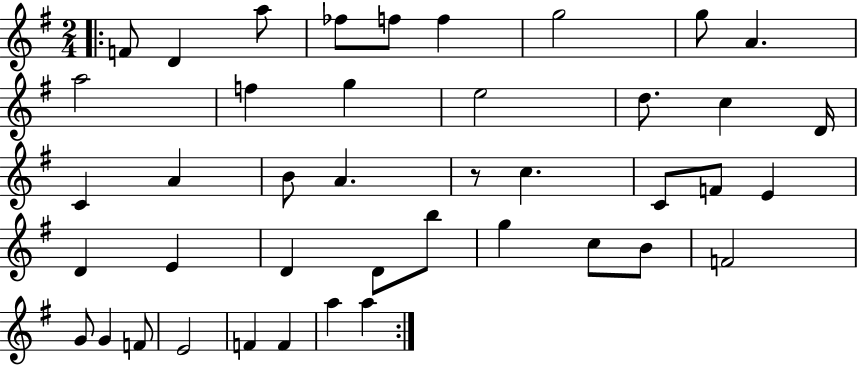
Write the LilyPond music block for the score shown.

{
  \clef treble
  \numericTimeSignature
  \time 2/4
  \key g \major
  \repeat volta 2 { \bar ".|:" f'8 d'4 a''8 | fes''8 f''8 f''4 | g''2 | g''8 a'4. | \break a''2 | f''4 g''4 | e''2 | d''8. c''4 d'16 | \break c'4 a'4 | b'8 a'4. | r8 c''4. | c'8 f'8 e'4 | \break d'4 e'4 | d'4 d'8 b''8 | g''4 c''8 b'8 | f'2 | \break g'8 g'4 f'8 | e'2 | f'4 f'4 | a''4 a''4 | \break }
}